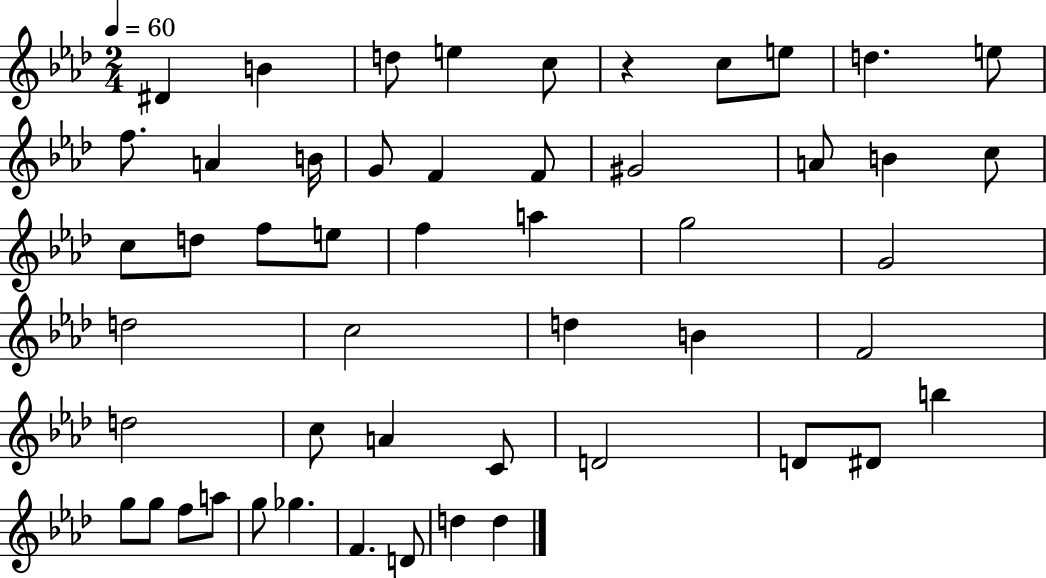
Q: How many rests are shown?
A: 1